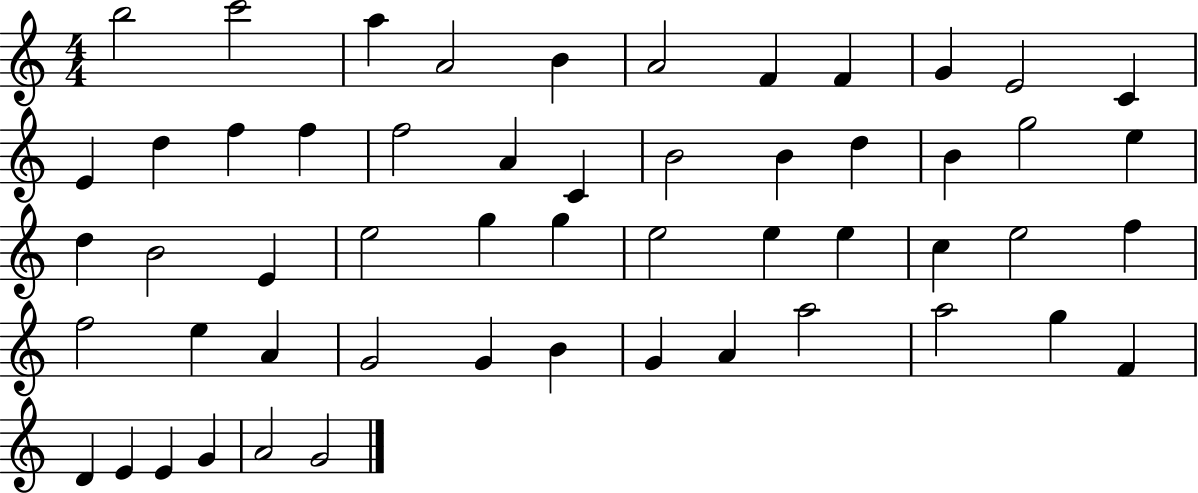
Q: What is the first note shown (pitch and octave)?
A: B5